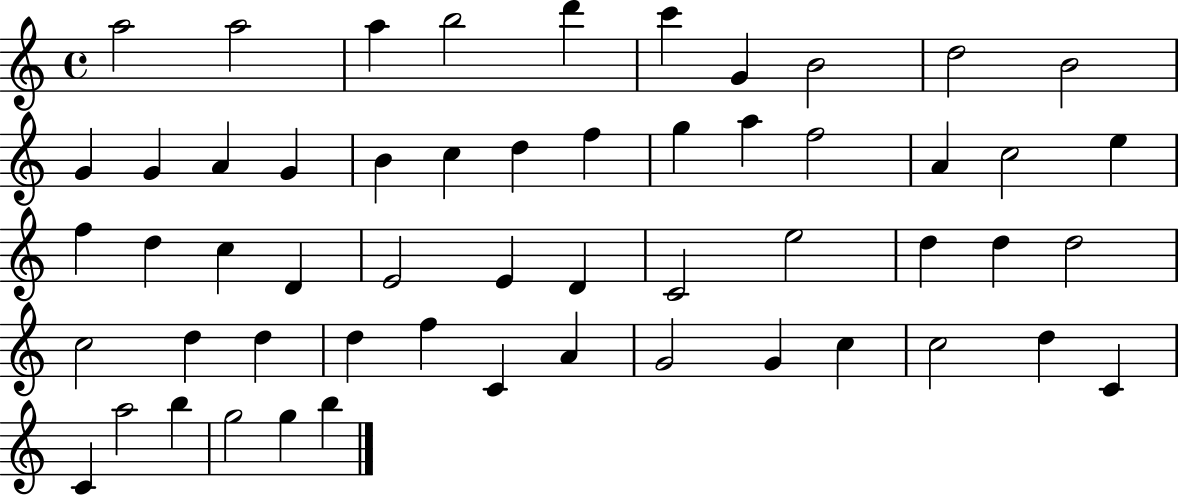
X:1
T:
M:C
L:1/8
K:C
a4 a4 | a2 b4 d'2 | c'2 G2 B4 | d4 B4 |
G2 G2 A2 G2 | B2 c2 d2 f2 | g2 a2 f4 | A2 c4 e2 |
f2 d2 c2 D2 | E4 E2 D2 | C4 e4 | d2 d2 d4 |
c4 d2 d2 | d2 f2 C2 A2 | G4 G2 c2 | c4 d2 C2 |
C2 a4 b2 | g4 g2 b2 |]